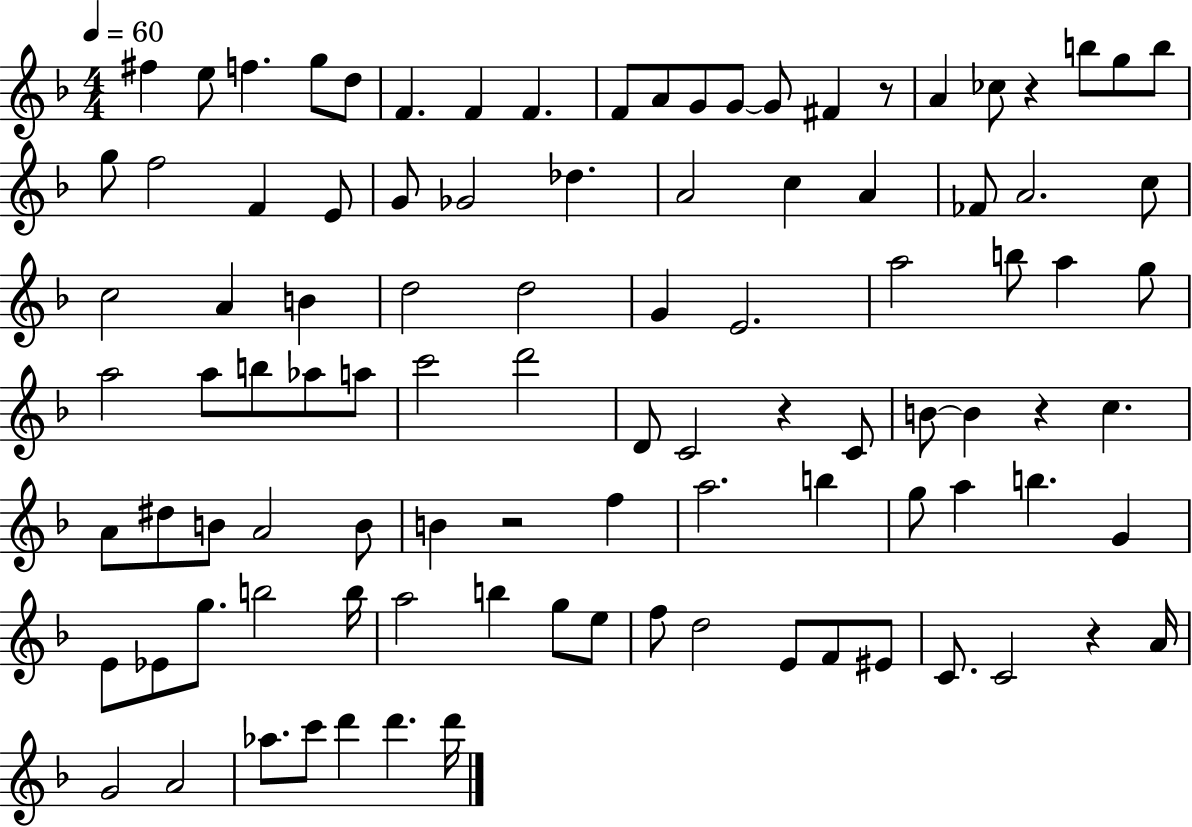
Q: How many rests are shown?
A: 6